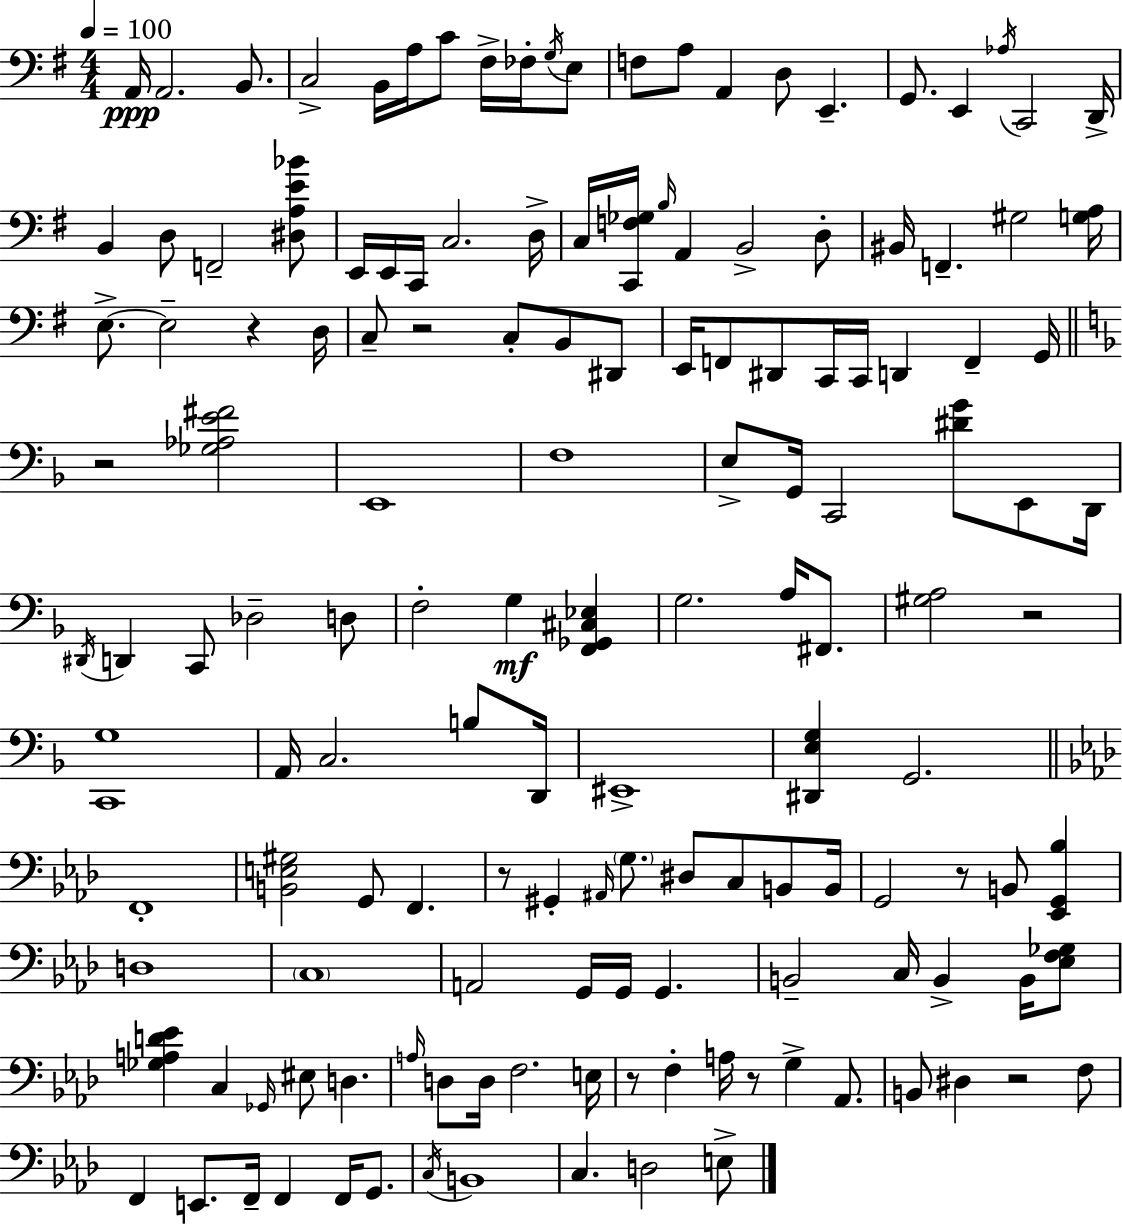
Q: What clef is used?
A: bass